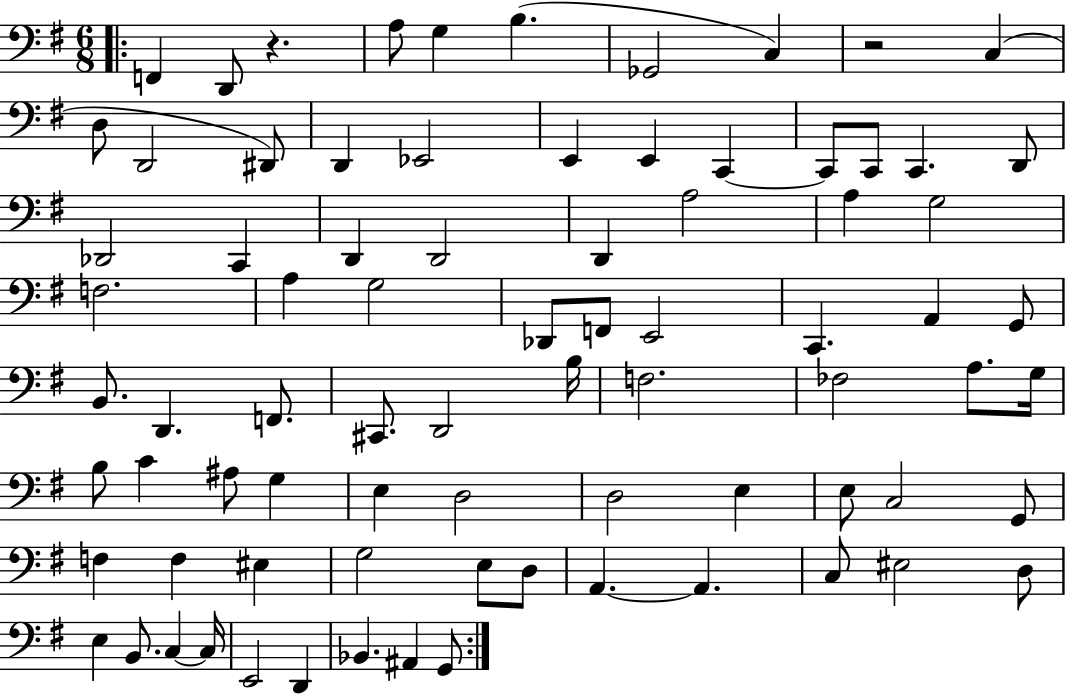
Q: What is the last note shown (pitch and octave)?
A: G2